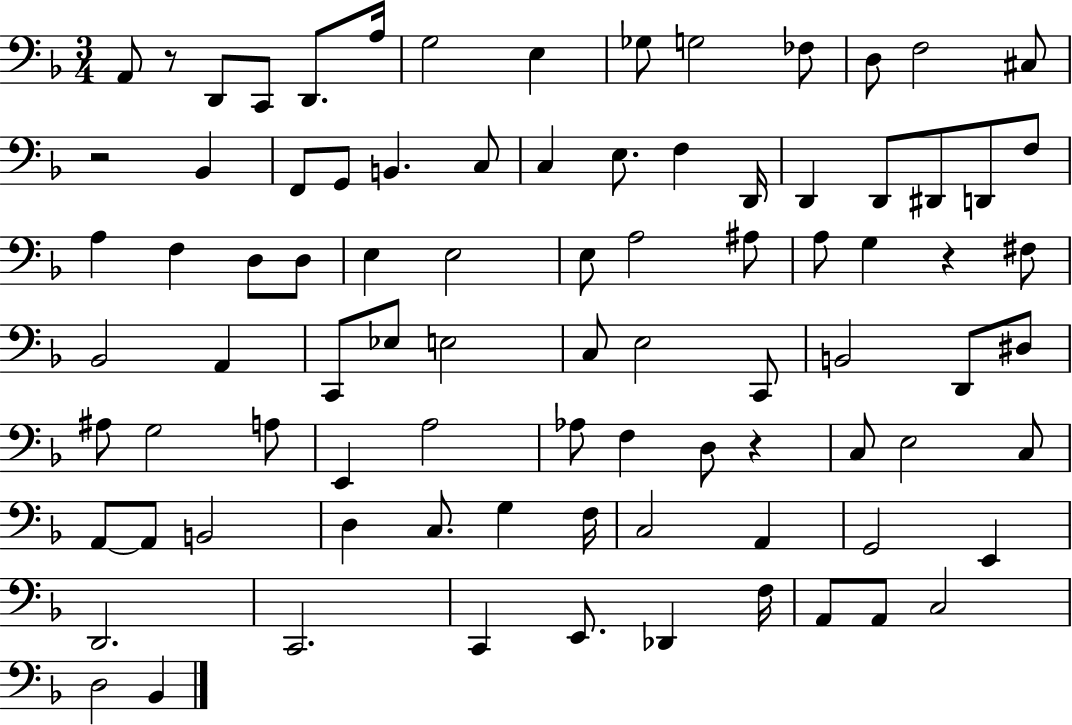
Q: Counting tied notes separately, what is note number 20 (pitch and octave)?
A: E3